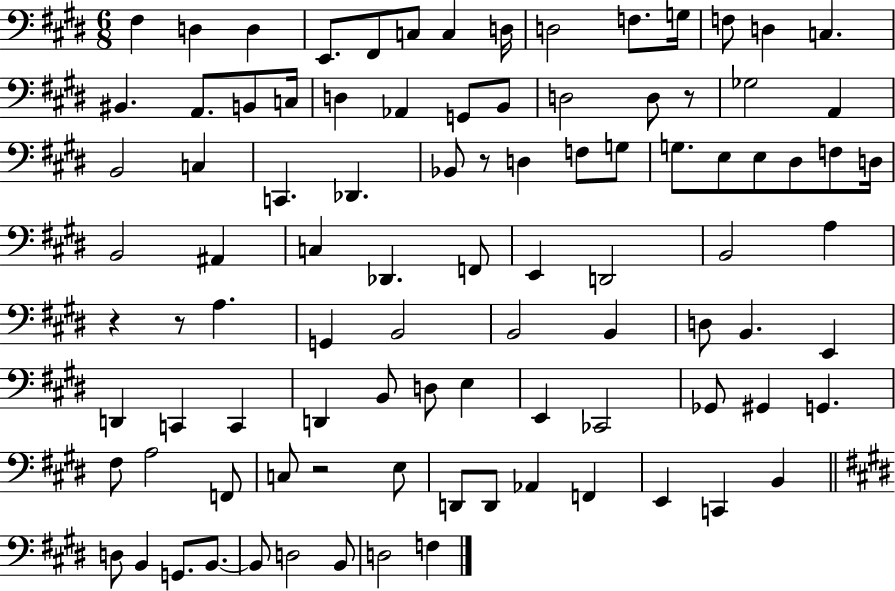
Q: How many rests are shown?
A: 5